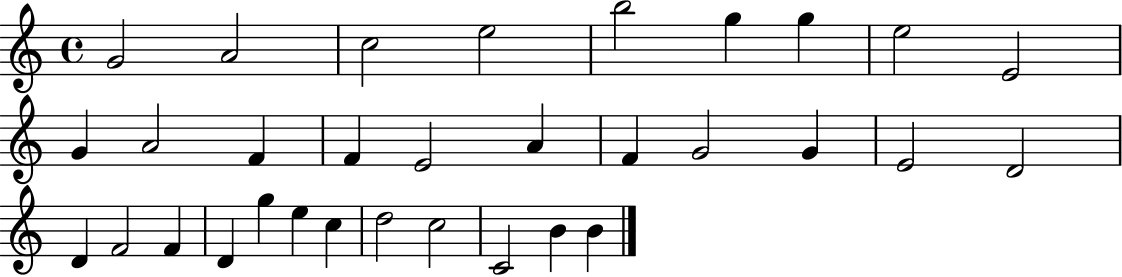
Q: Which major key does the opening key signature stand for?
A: C major